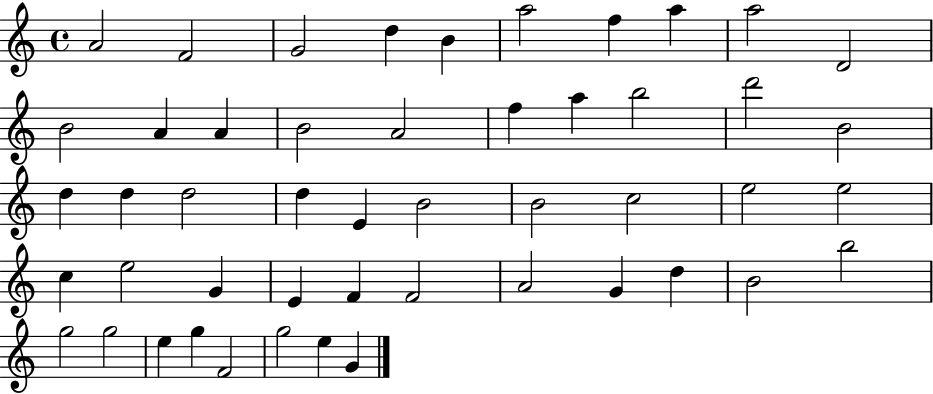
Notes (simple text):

A4/h F4/h G4/h D5/q B4/q A5/h F5/q A5/q A5/h D4/h B4/h A4/q A4/q B4/h A4/h F5/q A5/q B5/h D6/h B4/h D5/q D5/q D5/h D5/q E4/q B4/h B4/h C5/h E5/h E5/h C5/q E5/h G4/q E4/q F4/q F4/h A4/h G4/q D5/q B4/h B5/h G5/h G5/h E5/q G5/q F4/h G5/h E5/q G4/q